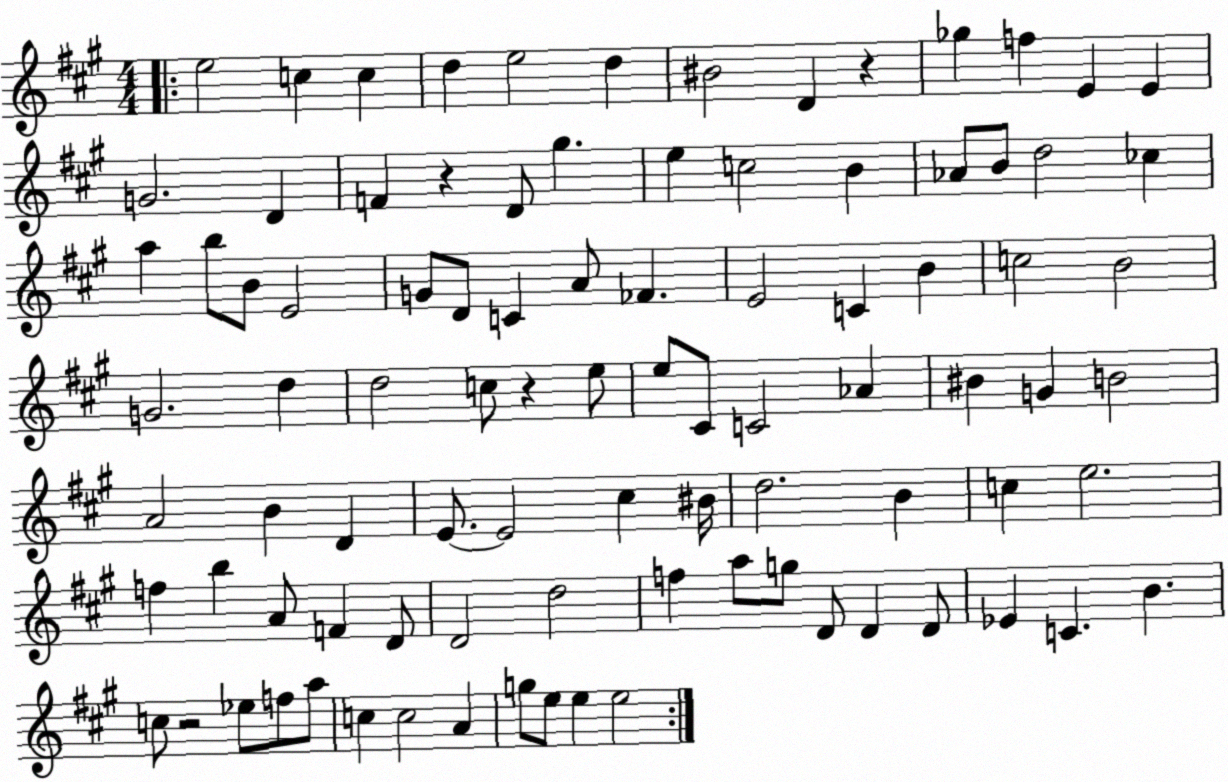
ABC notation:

X:1
T:
M:4/4
L:1/8
K:A
|: e4 =c2 =c2 | d2 e4 d2 | ^B4 D2 z2 | _g2 =f2 E2 E2 |
=G6 D2 | =F2 z2 D g3 | e2 =c4 B2 | _A B d4 _c2 |
a2 b B E4 | =G D =C2 A _F3 | E4 =C2 B2 | =c4 B4 |
=G6 d2 | d4 =c z2 e | e C =C4 _A2 | ^B2 =G2 =B4 |
A4 B2 D2 | E3/2- E4 c2 ^B/2 | d6 B2 | =c2 e6 |
=f2 b2 A =F2 D | D4 d4 | =f2 a =g D D2 D | _E2 =C3 B3 |
=c z4 _e =f a | =c2 =c4 A2 | =g e e2 e4 :|